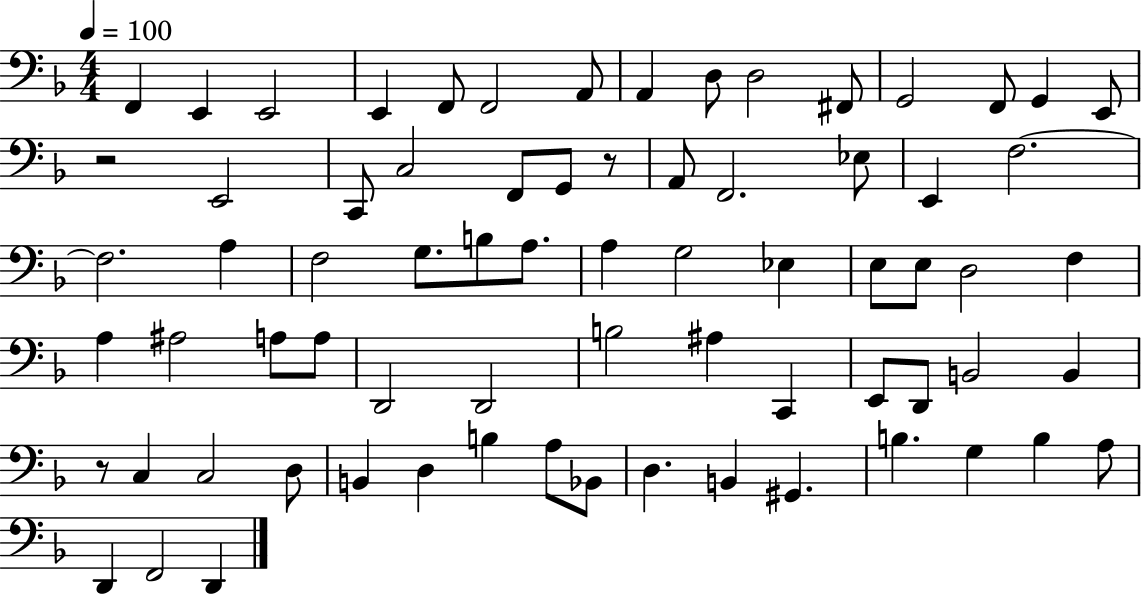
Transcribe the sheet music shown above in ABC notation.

X:1
T:
M:4/4
L:1/8
Q:1/4=100
K:F clef=bass
F,,2 E,,2 E,,4 | E,,2 F,, F,,4 A,, | A,,2 D, D,4 ^F,, | G,,4 F,, G,,2 E,, |
z4 E,,4 | C,, C,4 F,, G,, z | A,, F,,6 _E, | E,,2 F,6- |
F,6 A,2 | F,4 G,3/2 =B, A,3/2 | A,2 G,4 _E,2 | E, E, D,4 F,2 |
A,2 ^A,4 =A, =A, | D,,4 D,,4 | =B,4 ^A,2 C,,2 | E,, D,, =B,,4 =B,,2 |
z C,2 C,4 D, | =B,,2 D,2 =B,2 A, _B,, | D,3 =B,,2 ^G,,3 | =B,3 G,2 =B,2 A, |
D,,2 F,,4 D,,2 |]